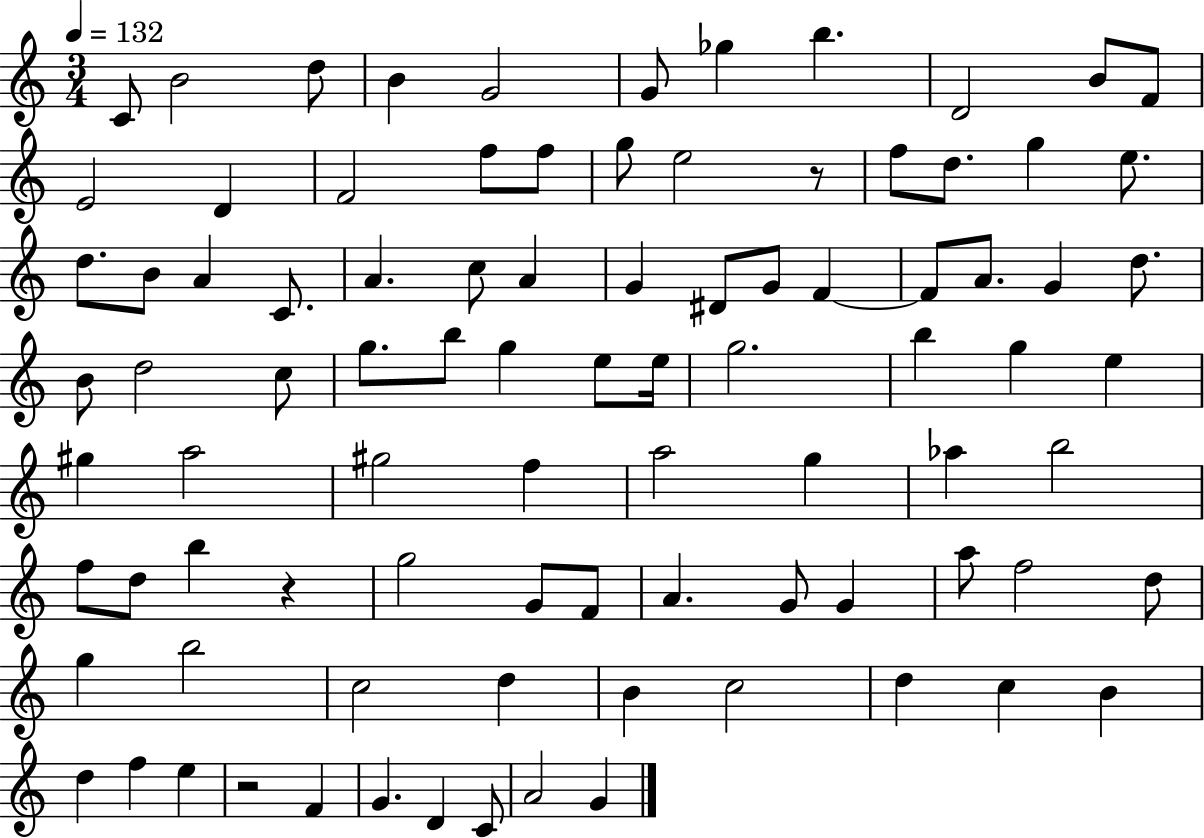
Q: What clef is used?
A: treble